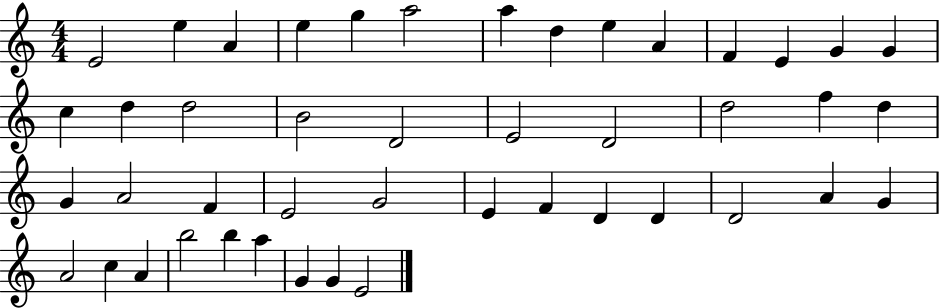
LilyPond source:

{
  \clef treble
  \numericTimeSignature
  \time 4/4
  \key c \major
  e'2 e''4 a'4 | e''4 g''4 a''2 | a''4 d''4 e''4 a'4 | f'4 e'4 g'4 g'4 | \break c''4 d''4 d''2 | b'2 d'2 | e'2 d'2 | d''2 f''4 d''4 | \break g'4 a'2 f'4 | e'2 g'2 | e'4 f'4 d'4 d'4 | d'2 a'4 g'4 | \break a'2 c''4 a'4 | b''2 b''4 a''4 | g'4 g'4 e'2 | \bar "|."
}